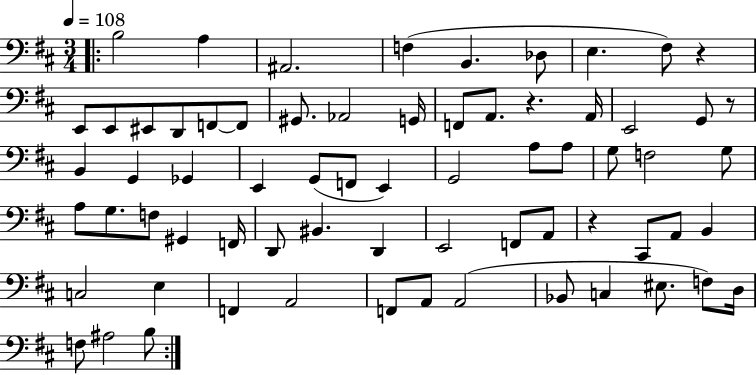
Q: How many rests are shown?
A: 4